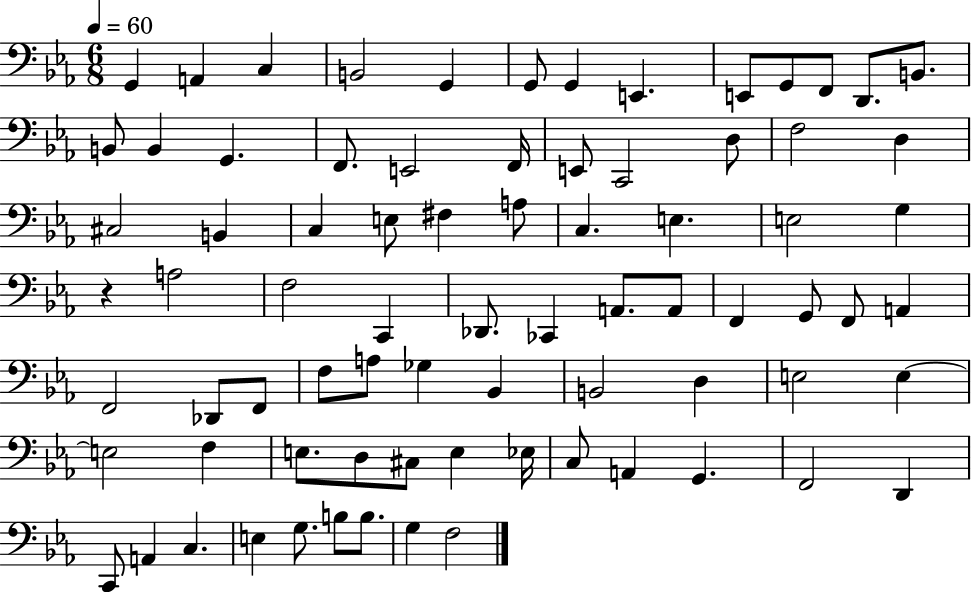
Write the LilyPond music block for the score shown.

{
  \clef bass
  \numericTimeSignature
  \time 6/8
  \key ees \major
  \tempo 4 = 60
  g,4 a,4 c4 | b,2 g,4 | g,8 g,4 e,4. | e,8 g,8 f,8 d,8. b,8. | \break b,8 b,4 g,4. | f,8. e,2 f,16 | e,8 c,2 d8 | f2 d4 | \break cis2 b,4 | c4 e8 fis4 a8 | c4. e4. | e2 g4 | \break r4 a2 | f2 c,4 | des,8. ces,4 a,8. a,8 | f,4 g,8 f,8 a,4 | \break f,2 des,8 f,8 | f8 a8 ges4 bes,4 | b,2 d4 | e2 e4~ | \break e2 f4 | e8. d8 cis8 e4 ees16 | c8 a,4 g,4. | f,2 d,4 | \break c,8 a,4 c4. | e4 g8. b8 b8. | g4 f2 | \bar "|."
}